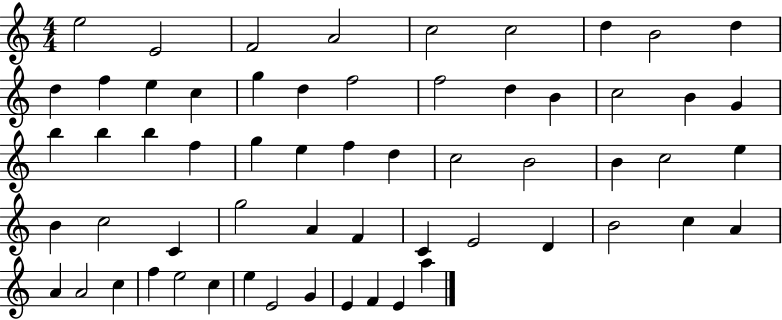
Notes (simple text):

E5/h E4/h F4/h A4/h C5/h C5/h D5/q B4/h D5/q D5/q F5/q E5/q C5/q G5/q D5/q F5/h F5/h D5/q B4/q C5/h B4/q G4/q B5/q B5/q B5/q F5/q G5/q E5/q F5/q D5/q C5/h B4/h B4/q C5/h E5/q B4/q C5/h C4/q G5/h A4/q F4/q C4/q E4/h D4/q B4/h C5/q A4/q A4/q A4/h C5/q F5/q E5/h C5/q E5/q E4/h G4/q E4/q F4/q E4/q A5/q